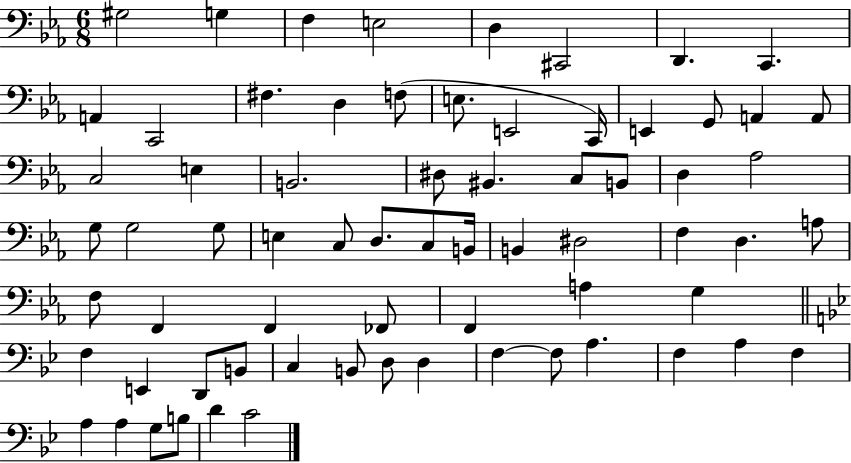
X:1
T:
M:6/8
L:1/8
K:Eb clef=bass
^G,4 =G,2 | F,2 =E,4 | D,2 ^C,,4 | D,,3 C,,3 |
=A,,2 C,,4 | ^F,3 D,2 (=F, | =E,3/2 =E,,4 C,,/2) | =E,,2 G,, =A,,2 =A,, |
C,4 =E,2 | =B,,6 | ^D, ^B,,3 C, =B,, | D,2 A,4 |
G, G,4 G, | =E,2 C, D,3/2 C, =B,,/2 | =B,,2 ^D,4 | F,2 D,3 =A, |
F, F,,2 F,,2 _F,, | F,,2 =A,2 G,2 ||
K:Bb clef=bass
F,2 =E,,2 D,, =B,, | C,2 =B,, D, D,2 | F,2- F, A,3 | F,2 A,2 F,2 |
A,2 A,2 G, =B, | D2 C4 |]